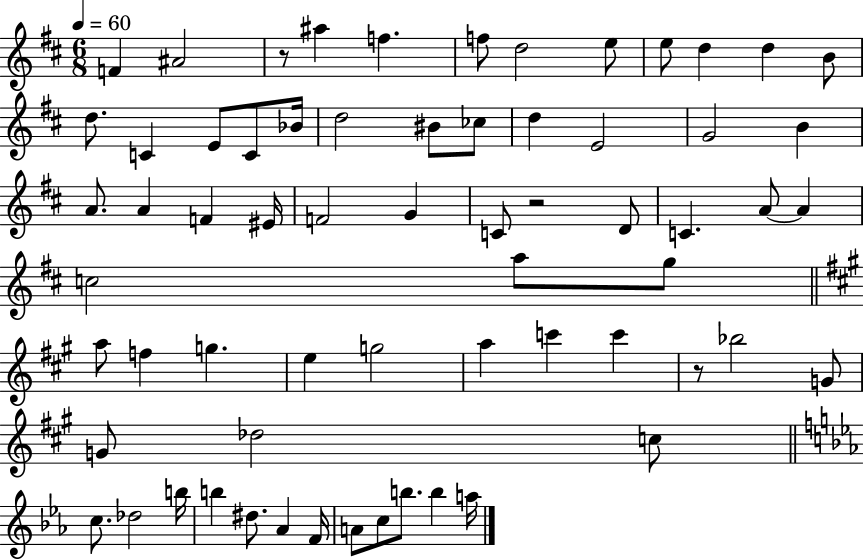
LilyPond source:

{
  \clef treble
  \numericTimeSignature
  \time 6/8
  \key d \major
  \tempo 4 = 60
  f'4 ais'2 | r8 ais''4 f''4. | f''8 d''2 e''8 | e''8 d''4 d''4 b'8 | \break d''8. c'4 e'8 c'8 bes'16 | d''2 bis'8 ces''8 | d''4 e'2 | g'2 b'4 | \break a'8. a'4 f'4 eis'16 | f'2 g'4 | c'8 r2 d'8 | c'4. a'8~ a'4 | \break c''2 a''8 g''8 | \bar "||" \break \key a \major a''8 f''4 g''4. | e''4 g''2 | a''4 c'''4 c'''4 | r8 bes''2 g'8 | \break g'8 des''2 c''8 | \bar "||" \break \key ees \major c''8. des''2 b''16 | b''4 dis''8. aes'4 f'16 | a'8 c''8 b''8. b''4 a''16 | \bar "|."
}